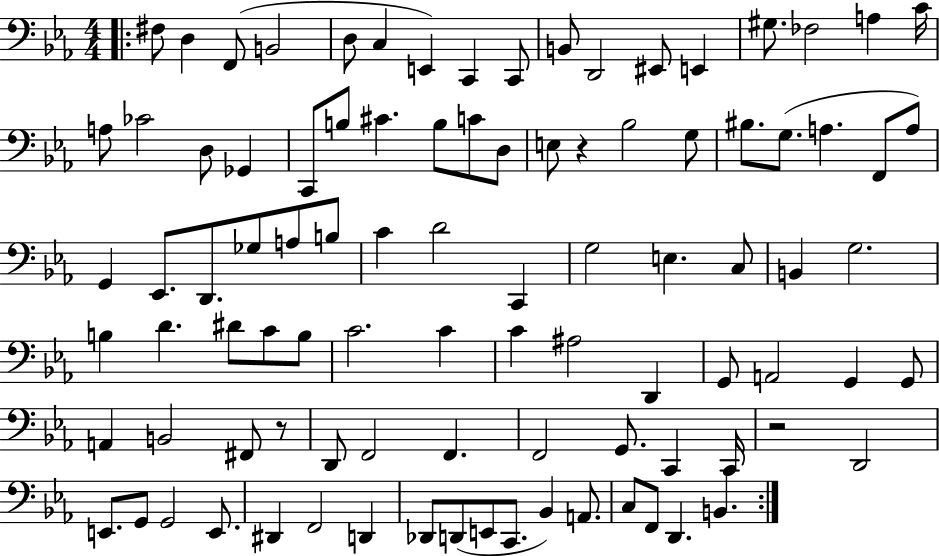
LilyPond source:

{
  \clef bass
  \numericTimeSignature
  \time 4/4
  \key ees \major
  \repeat volta 2 { \bar ".|:" fis8 d4 f,8( b,2 | d8 c4 e,4) c,4 c,8 | b,8 d,2 eis,8 e,4 | gis8. fes2 a4 c'16 | \break a8 ces'2 d8 ges,4 | c,8 b8 cis'4. b8 c'8 d8 | e8 r4 bes2 g8 | bis8. g8.( a4. f,8 a8) | \break g,4 ees,8. d,8. ges8 a8 b8 | c'4 d'2 c,4 | g2 e4. c8 | b,4 g2. | \break b4 d'4. dis'8 c'8 b8 | c'2. c'4 | c'4 ais2 d,4 | g,8 a,2 g,4 g,8 | \break a,4 b,2 fis,8 r8 | d,8 f,2 f,4. | f,2 g,8. c,4 c,16 | r2 d,2 | \break e,8. g,8 g,2 e,8. | dis,4 f,2 d,4 | des,8 d,8( e,8 c,8. bes,4) a,8. | c8 f,8 d,4. b,4. | \break }
}